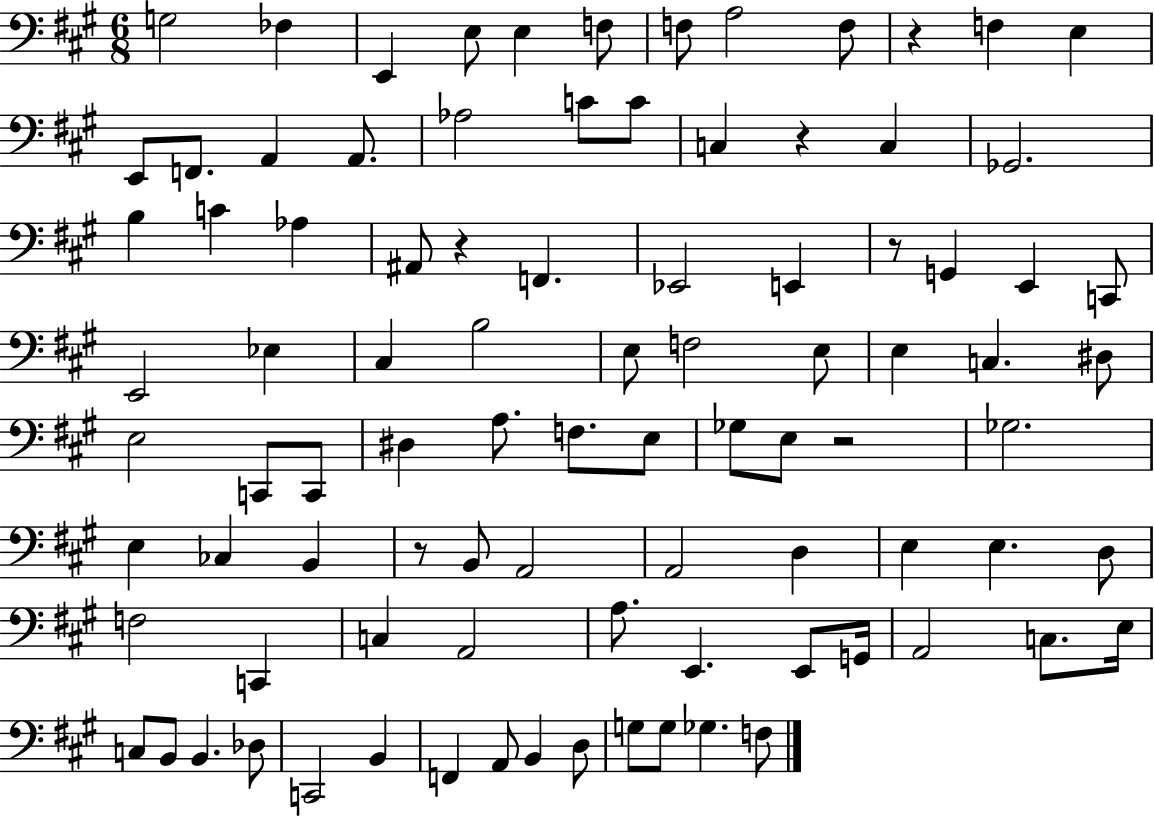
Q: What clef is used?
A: bass